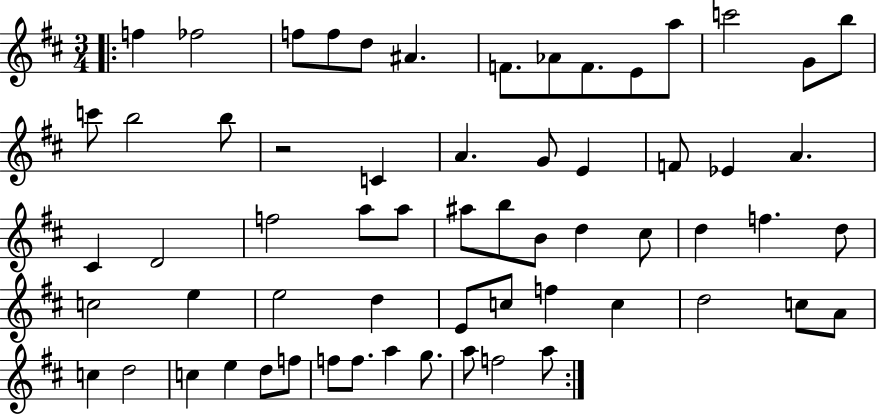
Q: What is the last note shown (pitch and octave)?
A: A5